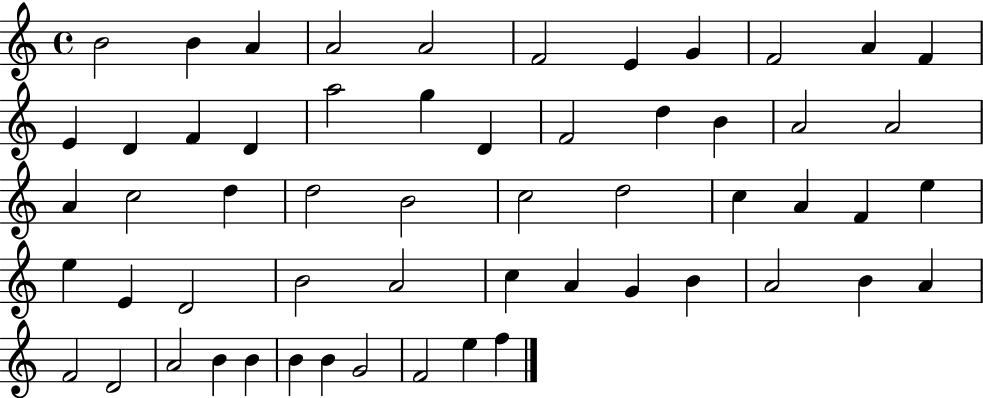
{
  \clef treble
  \time 4/4
  \defaultTimeSignature
  \key c \major
  b'2 b'4 a'4 | a'2 a'2 | f'2 e'4 g'4 | f'2 a'4 f'4 | \break e'4 d'4 f'4 d'4 | a''2 g''4 d'4 | f'2 d''4 b'4 | a'2 a'2 | \break a'4 c''2 d''4 | d''2 b'2 | c''2 d''2 | c''4 a'4 f'4 e''4 | \break e''4 e'4 d'2 | b'2 a'2 | c''4 a'4 g'4 b'4 | a'2 b'4 a'4 | \break f'2 d'2 | a'2 b'4 b'4 | b'4 b'4 g'2 | f'2 e''4 f''4 | \break \bar "|."
}